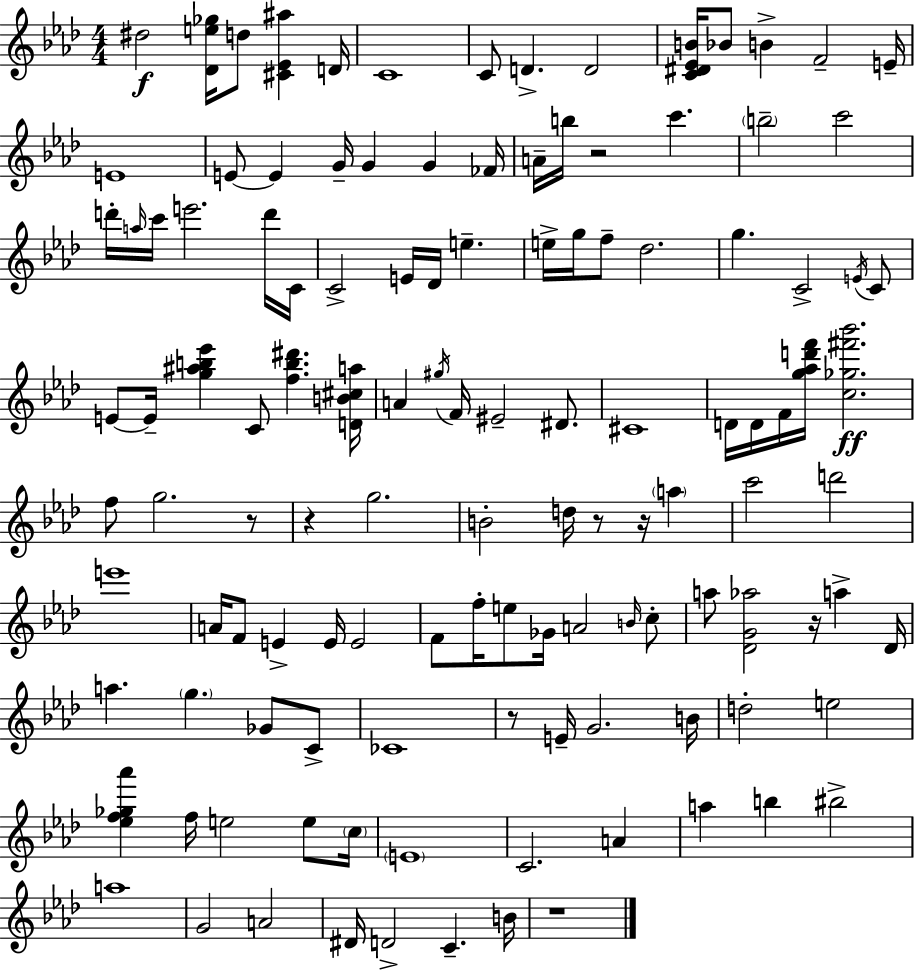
D#5/h [Db4,E5,Gb5]/s D5/e [C#4,Eb4,A#5]/q D4/s C4/w C4/e D4/q. D4/h [C4,D#4,Eb4,B4]/s Bb4/e B4/q F4/h E4/s E4/w E4/e E4/q G4/s G4/q G4/q Fb4/s A4/s B5/s R/h C6/q. B5/h C6/h D6/s {A5/s} C6/s E6/h. D6/s C4/s C4/h E4/s Db4/s E5/q. E5/s G5/s F5/e Db5/h. G5/q. C4/h {E4/s} C4/e E4/e E4/s [G5,A#5,B5,Eb6]/q C4/e [F5,B5,D#6]/q. [D4,B4,C#5,A5]/s A4/q {G#5/s} F4/s E#4/h D#4/e. C#4/w D4/s D4/s F4/s [G5,Ab5,D6,F6]/s [C5,Gb5,F#6,Bb6]/h. F5/e G5/h. R/e R/q G5/h. B4/h D5/s R/e R/s A5/q C6/h D6/h E6/w A4/s F4/e E4/q E4/s E4/h F4/e F5/s E5/e Gb4/s A4/h {B4/s} C5/e A5/e [Db4,G4,Ab5]/h R/s A5/q Db4/s A5/q. G5/q. Gb4/e C4/e Cb4/w R/e E4/s G4/h. B4/s D5/h E5/h [Eb5,F5,Gb5,Ab6]/q F5/s E5/h E5/e C5/s E4/w C4/h. A4/q A5/q B5/q B#5/h A5/w G4/h A4/h D#4/s D4/h C4/q. B4/s R/w